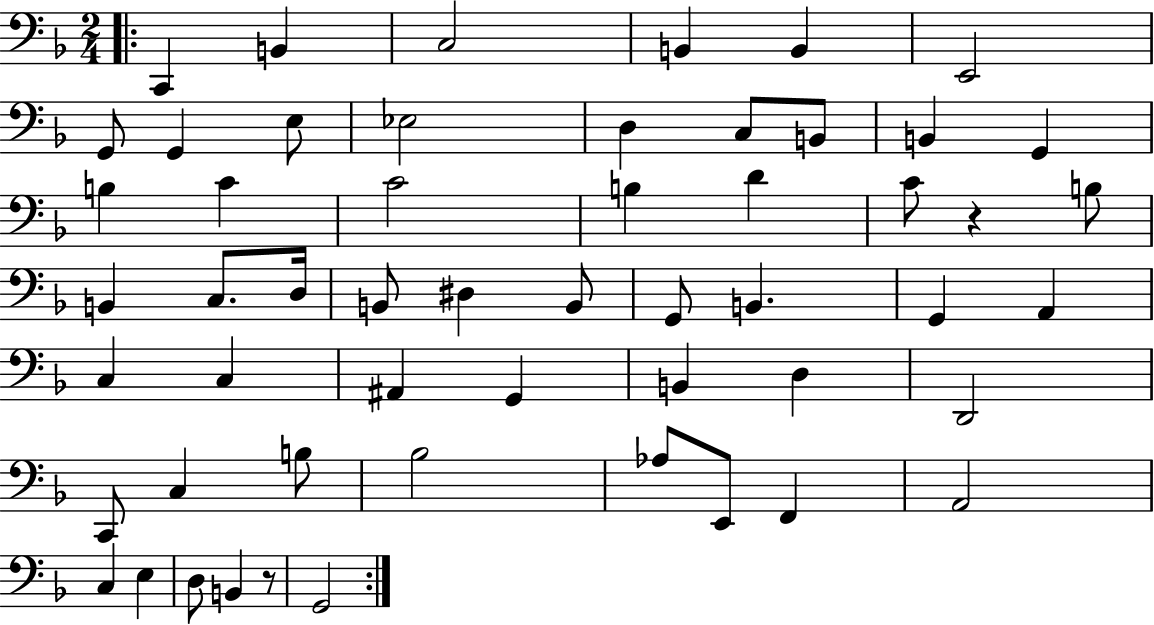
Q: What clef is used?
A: bass